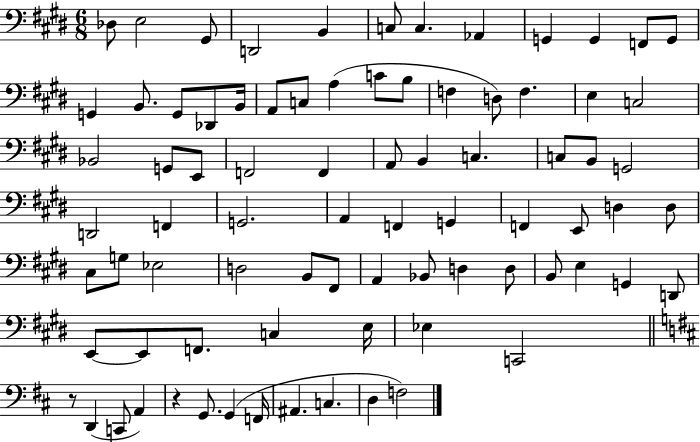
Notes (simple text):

Db3/e E3/h G#2/e D2/h B2/q C3/e C3/q. Ab2/q G2/q G2/q F2/e G2/e G2/q B2/e. G2/e Db2/e B2/s A2/e C3/e A3/q C4/e B3/e F3/q D3/e F3/q. E3/q C3/h Bb2/h G2/e E2/e F2/h F2/q A2/e B2/q C3/q. C3/e B2/e G2/h D2/h F2/q G2/h. A2/q F2/q G2/q F2/q E2/e D3/q D3/e C#3/e G3/e Eb3/h D3/h B2/e F#2/e A2/q Bb2/e D3/q D3/e B2/e E3/q G2/q D2/e E2/e E2/e F2/e. C3/q E3/s Eb3/q C2/h R/e D2/q C2/e A2/q R/q G2/e. G2/q F2/s A#2/q. C3/q. D3/q F3/h